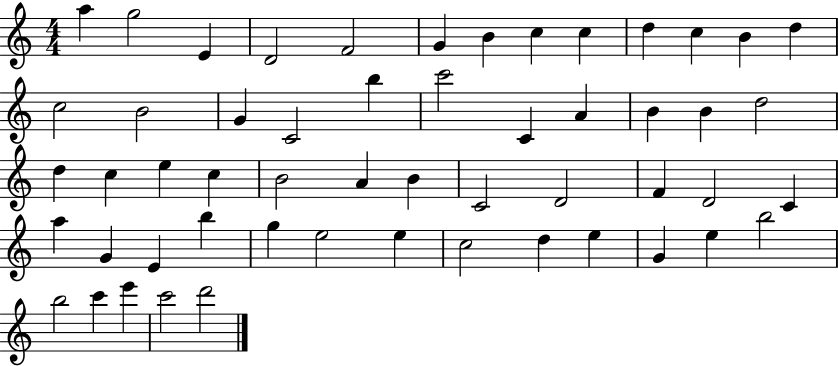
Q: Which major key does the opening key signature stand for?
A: C major